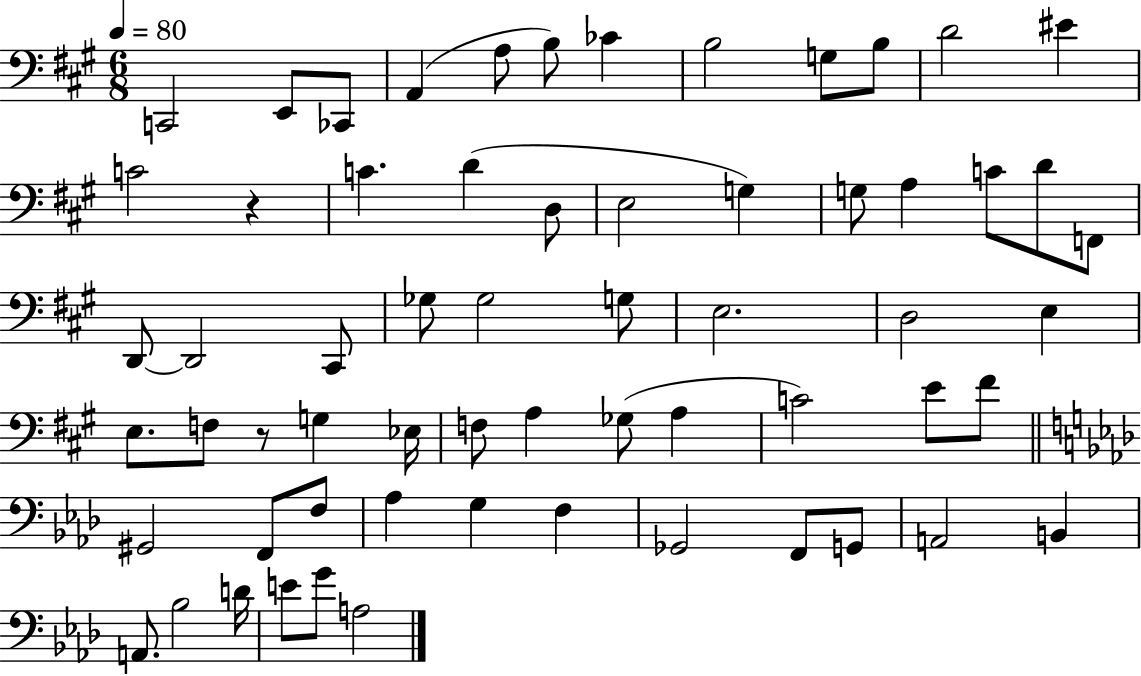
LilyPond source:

{
  \clef bass
  \numericTimeSignature
  \time 6/8
  \key a \major
  \tempo 4 = 80
  c,2 e,8 ces,8 | a,4( a8 b8) ces'4 | b2 g8 b8 | d'2 eis'4 | \break c'2 r4 | c'4. d'4( d8 | e2 g4) | g8 a4 c'8 d'8 f,8 | \break d,8~ d,2 cis,8 | ges8 ges2 g8 | e2. | d2 e4 | \break e8. f8 r8 g4 ees16 | f8 a4 ges8( a4 | c'2) e'8 fis'8 | \bar "||" \break \key aes \major gis,2 f,8 f8 | aes4 g4 f4 | ges,2 f,8 g,8 | a,2 b,4 | \break a,8. bes2 d'16 | e'8 g'8 a2 | \bar "|."
}